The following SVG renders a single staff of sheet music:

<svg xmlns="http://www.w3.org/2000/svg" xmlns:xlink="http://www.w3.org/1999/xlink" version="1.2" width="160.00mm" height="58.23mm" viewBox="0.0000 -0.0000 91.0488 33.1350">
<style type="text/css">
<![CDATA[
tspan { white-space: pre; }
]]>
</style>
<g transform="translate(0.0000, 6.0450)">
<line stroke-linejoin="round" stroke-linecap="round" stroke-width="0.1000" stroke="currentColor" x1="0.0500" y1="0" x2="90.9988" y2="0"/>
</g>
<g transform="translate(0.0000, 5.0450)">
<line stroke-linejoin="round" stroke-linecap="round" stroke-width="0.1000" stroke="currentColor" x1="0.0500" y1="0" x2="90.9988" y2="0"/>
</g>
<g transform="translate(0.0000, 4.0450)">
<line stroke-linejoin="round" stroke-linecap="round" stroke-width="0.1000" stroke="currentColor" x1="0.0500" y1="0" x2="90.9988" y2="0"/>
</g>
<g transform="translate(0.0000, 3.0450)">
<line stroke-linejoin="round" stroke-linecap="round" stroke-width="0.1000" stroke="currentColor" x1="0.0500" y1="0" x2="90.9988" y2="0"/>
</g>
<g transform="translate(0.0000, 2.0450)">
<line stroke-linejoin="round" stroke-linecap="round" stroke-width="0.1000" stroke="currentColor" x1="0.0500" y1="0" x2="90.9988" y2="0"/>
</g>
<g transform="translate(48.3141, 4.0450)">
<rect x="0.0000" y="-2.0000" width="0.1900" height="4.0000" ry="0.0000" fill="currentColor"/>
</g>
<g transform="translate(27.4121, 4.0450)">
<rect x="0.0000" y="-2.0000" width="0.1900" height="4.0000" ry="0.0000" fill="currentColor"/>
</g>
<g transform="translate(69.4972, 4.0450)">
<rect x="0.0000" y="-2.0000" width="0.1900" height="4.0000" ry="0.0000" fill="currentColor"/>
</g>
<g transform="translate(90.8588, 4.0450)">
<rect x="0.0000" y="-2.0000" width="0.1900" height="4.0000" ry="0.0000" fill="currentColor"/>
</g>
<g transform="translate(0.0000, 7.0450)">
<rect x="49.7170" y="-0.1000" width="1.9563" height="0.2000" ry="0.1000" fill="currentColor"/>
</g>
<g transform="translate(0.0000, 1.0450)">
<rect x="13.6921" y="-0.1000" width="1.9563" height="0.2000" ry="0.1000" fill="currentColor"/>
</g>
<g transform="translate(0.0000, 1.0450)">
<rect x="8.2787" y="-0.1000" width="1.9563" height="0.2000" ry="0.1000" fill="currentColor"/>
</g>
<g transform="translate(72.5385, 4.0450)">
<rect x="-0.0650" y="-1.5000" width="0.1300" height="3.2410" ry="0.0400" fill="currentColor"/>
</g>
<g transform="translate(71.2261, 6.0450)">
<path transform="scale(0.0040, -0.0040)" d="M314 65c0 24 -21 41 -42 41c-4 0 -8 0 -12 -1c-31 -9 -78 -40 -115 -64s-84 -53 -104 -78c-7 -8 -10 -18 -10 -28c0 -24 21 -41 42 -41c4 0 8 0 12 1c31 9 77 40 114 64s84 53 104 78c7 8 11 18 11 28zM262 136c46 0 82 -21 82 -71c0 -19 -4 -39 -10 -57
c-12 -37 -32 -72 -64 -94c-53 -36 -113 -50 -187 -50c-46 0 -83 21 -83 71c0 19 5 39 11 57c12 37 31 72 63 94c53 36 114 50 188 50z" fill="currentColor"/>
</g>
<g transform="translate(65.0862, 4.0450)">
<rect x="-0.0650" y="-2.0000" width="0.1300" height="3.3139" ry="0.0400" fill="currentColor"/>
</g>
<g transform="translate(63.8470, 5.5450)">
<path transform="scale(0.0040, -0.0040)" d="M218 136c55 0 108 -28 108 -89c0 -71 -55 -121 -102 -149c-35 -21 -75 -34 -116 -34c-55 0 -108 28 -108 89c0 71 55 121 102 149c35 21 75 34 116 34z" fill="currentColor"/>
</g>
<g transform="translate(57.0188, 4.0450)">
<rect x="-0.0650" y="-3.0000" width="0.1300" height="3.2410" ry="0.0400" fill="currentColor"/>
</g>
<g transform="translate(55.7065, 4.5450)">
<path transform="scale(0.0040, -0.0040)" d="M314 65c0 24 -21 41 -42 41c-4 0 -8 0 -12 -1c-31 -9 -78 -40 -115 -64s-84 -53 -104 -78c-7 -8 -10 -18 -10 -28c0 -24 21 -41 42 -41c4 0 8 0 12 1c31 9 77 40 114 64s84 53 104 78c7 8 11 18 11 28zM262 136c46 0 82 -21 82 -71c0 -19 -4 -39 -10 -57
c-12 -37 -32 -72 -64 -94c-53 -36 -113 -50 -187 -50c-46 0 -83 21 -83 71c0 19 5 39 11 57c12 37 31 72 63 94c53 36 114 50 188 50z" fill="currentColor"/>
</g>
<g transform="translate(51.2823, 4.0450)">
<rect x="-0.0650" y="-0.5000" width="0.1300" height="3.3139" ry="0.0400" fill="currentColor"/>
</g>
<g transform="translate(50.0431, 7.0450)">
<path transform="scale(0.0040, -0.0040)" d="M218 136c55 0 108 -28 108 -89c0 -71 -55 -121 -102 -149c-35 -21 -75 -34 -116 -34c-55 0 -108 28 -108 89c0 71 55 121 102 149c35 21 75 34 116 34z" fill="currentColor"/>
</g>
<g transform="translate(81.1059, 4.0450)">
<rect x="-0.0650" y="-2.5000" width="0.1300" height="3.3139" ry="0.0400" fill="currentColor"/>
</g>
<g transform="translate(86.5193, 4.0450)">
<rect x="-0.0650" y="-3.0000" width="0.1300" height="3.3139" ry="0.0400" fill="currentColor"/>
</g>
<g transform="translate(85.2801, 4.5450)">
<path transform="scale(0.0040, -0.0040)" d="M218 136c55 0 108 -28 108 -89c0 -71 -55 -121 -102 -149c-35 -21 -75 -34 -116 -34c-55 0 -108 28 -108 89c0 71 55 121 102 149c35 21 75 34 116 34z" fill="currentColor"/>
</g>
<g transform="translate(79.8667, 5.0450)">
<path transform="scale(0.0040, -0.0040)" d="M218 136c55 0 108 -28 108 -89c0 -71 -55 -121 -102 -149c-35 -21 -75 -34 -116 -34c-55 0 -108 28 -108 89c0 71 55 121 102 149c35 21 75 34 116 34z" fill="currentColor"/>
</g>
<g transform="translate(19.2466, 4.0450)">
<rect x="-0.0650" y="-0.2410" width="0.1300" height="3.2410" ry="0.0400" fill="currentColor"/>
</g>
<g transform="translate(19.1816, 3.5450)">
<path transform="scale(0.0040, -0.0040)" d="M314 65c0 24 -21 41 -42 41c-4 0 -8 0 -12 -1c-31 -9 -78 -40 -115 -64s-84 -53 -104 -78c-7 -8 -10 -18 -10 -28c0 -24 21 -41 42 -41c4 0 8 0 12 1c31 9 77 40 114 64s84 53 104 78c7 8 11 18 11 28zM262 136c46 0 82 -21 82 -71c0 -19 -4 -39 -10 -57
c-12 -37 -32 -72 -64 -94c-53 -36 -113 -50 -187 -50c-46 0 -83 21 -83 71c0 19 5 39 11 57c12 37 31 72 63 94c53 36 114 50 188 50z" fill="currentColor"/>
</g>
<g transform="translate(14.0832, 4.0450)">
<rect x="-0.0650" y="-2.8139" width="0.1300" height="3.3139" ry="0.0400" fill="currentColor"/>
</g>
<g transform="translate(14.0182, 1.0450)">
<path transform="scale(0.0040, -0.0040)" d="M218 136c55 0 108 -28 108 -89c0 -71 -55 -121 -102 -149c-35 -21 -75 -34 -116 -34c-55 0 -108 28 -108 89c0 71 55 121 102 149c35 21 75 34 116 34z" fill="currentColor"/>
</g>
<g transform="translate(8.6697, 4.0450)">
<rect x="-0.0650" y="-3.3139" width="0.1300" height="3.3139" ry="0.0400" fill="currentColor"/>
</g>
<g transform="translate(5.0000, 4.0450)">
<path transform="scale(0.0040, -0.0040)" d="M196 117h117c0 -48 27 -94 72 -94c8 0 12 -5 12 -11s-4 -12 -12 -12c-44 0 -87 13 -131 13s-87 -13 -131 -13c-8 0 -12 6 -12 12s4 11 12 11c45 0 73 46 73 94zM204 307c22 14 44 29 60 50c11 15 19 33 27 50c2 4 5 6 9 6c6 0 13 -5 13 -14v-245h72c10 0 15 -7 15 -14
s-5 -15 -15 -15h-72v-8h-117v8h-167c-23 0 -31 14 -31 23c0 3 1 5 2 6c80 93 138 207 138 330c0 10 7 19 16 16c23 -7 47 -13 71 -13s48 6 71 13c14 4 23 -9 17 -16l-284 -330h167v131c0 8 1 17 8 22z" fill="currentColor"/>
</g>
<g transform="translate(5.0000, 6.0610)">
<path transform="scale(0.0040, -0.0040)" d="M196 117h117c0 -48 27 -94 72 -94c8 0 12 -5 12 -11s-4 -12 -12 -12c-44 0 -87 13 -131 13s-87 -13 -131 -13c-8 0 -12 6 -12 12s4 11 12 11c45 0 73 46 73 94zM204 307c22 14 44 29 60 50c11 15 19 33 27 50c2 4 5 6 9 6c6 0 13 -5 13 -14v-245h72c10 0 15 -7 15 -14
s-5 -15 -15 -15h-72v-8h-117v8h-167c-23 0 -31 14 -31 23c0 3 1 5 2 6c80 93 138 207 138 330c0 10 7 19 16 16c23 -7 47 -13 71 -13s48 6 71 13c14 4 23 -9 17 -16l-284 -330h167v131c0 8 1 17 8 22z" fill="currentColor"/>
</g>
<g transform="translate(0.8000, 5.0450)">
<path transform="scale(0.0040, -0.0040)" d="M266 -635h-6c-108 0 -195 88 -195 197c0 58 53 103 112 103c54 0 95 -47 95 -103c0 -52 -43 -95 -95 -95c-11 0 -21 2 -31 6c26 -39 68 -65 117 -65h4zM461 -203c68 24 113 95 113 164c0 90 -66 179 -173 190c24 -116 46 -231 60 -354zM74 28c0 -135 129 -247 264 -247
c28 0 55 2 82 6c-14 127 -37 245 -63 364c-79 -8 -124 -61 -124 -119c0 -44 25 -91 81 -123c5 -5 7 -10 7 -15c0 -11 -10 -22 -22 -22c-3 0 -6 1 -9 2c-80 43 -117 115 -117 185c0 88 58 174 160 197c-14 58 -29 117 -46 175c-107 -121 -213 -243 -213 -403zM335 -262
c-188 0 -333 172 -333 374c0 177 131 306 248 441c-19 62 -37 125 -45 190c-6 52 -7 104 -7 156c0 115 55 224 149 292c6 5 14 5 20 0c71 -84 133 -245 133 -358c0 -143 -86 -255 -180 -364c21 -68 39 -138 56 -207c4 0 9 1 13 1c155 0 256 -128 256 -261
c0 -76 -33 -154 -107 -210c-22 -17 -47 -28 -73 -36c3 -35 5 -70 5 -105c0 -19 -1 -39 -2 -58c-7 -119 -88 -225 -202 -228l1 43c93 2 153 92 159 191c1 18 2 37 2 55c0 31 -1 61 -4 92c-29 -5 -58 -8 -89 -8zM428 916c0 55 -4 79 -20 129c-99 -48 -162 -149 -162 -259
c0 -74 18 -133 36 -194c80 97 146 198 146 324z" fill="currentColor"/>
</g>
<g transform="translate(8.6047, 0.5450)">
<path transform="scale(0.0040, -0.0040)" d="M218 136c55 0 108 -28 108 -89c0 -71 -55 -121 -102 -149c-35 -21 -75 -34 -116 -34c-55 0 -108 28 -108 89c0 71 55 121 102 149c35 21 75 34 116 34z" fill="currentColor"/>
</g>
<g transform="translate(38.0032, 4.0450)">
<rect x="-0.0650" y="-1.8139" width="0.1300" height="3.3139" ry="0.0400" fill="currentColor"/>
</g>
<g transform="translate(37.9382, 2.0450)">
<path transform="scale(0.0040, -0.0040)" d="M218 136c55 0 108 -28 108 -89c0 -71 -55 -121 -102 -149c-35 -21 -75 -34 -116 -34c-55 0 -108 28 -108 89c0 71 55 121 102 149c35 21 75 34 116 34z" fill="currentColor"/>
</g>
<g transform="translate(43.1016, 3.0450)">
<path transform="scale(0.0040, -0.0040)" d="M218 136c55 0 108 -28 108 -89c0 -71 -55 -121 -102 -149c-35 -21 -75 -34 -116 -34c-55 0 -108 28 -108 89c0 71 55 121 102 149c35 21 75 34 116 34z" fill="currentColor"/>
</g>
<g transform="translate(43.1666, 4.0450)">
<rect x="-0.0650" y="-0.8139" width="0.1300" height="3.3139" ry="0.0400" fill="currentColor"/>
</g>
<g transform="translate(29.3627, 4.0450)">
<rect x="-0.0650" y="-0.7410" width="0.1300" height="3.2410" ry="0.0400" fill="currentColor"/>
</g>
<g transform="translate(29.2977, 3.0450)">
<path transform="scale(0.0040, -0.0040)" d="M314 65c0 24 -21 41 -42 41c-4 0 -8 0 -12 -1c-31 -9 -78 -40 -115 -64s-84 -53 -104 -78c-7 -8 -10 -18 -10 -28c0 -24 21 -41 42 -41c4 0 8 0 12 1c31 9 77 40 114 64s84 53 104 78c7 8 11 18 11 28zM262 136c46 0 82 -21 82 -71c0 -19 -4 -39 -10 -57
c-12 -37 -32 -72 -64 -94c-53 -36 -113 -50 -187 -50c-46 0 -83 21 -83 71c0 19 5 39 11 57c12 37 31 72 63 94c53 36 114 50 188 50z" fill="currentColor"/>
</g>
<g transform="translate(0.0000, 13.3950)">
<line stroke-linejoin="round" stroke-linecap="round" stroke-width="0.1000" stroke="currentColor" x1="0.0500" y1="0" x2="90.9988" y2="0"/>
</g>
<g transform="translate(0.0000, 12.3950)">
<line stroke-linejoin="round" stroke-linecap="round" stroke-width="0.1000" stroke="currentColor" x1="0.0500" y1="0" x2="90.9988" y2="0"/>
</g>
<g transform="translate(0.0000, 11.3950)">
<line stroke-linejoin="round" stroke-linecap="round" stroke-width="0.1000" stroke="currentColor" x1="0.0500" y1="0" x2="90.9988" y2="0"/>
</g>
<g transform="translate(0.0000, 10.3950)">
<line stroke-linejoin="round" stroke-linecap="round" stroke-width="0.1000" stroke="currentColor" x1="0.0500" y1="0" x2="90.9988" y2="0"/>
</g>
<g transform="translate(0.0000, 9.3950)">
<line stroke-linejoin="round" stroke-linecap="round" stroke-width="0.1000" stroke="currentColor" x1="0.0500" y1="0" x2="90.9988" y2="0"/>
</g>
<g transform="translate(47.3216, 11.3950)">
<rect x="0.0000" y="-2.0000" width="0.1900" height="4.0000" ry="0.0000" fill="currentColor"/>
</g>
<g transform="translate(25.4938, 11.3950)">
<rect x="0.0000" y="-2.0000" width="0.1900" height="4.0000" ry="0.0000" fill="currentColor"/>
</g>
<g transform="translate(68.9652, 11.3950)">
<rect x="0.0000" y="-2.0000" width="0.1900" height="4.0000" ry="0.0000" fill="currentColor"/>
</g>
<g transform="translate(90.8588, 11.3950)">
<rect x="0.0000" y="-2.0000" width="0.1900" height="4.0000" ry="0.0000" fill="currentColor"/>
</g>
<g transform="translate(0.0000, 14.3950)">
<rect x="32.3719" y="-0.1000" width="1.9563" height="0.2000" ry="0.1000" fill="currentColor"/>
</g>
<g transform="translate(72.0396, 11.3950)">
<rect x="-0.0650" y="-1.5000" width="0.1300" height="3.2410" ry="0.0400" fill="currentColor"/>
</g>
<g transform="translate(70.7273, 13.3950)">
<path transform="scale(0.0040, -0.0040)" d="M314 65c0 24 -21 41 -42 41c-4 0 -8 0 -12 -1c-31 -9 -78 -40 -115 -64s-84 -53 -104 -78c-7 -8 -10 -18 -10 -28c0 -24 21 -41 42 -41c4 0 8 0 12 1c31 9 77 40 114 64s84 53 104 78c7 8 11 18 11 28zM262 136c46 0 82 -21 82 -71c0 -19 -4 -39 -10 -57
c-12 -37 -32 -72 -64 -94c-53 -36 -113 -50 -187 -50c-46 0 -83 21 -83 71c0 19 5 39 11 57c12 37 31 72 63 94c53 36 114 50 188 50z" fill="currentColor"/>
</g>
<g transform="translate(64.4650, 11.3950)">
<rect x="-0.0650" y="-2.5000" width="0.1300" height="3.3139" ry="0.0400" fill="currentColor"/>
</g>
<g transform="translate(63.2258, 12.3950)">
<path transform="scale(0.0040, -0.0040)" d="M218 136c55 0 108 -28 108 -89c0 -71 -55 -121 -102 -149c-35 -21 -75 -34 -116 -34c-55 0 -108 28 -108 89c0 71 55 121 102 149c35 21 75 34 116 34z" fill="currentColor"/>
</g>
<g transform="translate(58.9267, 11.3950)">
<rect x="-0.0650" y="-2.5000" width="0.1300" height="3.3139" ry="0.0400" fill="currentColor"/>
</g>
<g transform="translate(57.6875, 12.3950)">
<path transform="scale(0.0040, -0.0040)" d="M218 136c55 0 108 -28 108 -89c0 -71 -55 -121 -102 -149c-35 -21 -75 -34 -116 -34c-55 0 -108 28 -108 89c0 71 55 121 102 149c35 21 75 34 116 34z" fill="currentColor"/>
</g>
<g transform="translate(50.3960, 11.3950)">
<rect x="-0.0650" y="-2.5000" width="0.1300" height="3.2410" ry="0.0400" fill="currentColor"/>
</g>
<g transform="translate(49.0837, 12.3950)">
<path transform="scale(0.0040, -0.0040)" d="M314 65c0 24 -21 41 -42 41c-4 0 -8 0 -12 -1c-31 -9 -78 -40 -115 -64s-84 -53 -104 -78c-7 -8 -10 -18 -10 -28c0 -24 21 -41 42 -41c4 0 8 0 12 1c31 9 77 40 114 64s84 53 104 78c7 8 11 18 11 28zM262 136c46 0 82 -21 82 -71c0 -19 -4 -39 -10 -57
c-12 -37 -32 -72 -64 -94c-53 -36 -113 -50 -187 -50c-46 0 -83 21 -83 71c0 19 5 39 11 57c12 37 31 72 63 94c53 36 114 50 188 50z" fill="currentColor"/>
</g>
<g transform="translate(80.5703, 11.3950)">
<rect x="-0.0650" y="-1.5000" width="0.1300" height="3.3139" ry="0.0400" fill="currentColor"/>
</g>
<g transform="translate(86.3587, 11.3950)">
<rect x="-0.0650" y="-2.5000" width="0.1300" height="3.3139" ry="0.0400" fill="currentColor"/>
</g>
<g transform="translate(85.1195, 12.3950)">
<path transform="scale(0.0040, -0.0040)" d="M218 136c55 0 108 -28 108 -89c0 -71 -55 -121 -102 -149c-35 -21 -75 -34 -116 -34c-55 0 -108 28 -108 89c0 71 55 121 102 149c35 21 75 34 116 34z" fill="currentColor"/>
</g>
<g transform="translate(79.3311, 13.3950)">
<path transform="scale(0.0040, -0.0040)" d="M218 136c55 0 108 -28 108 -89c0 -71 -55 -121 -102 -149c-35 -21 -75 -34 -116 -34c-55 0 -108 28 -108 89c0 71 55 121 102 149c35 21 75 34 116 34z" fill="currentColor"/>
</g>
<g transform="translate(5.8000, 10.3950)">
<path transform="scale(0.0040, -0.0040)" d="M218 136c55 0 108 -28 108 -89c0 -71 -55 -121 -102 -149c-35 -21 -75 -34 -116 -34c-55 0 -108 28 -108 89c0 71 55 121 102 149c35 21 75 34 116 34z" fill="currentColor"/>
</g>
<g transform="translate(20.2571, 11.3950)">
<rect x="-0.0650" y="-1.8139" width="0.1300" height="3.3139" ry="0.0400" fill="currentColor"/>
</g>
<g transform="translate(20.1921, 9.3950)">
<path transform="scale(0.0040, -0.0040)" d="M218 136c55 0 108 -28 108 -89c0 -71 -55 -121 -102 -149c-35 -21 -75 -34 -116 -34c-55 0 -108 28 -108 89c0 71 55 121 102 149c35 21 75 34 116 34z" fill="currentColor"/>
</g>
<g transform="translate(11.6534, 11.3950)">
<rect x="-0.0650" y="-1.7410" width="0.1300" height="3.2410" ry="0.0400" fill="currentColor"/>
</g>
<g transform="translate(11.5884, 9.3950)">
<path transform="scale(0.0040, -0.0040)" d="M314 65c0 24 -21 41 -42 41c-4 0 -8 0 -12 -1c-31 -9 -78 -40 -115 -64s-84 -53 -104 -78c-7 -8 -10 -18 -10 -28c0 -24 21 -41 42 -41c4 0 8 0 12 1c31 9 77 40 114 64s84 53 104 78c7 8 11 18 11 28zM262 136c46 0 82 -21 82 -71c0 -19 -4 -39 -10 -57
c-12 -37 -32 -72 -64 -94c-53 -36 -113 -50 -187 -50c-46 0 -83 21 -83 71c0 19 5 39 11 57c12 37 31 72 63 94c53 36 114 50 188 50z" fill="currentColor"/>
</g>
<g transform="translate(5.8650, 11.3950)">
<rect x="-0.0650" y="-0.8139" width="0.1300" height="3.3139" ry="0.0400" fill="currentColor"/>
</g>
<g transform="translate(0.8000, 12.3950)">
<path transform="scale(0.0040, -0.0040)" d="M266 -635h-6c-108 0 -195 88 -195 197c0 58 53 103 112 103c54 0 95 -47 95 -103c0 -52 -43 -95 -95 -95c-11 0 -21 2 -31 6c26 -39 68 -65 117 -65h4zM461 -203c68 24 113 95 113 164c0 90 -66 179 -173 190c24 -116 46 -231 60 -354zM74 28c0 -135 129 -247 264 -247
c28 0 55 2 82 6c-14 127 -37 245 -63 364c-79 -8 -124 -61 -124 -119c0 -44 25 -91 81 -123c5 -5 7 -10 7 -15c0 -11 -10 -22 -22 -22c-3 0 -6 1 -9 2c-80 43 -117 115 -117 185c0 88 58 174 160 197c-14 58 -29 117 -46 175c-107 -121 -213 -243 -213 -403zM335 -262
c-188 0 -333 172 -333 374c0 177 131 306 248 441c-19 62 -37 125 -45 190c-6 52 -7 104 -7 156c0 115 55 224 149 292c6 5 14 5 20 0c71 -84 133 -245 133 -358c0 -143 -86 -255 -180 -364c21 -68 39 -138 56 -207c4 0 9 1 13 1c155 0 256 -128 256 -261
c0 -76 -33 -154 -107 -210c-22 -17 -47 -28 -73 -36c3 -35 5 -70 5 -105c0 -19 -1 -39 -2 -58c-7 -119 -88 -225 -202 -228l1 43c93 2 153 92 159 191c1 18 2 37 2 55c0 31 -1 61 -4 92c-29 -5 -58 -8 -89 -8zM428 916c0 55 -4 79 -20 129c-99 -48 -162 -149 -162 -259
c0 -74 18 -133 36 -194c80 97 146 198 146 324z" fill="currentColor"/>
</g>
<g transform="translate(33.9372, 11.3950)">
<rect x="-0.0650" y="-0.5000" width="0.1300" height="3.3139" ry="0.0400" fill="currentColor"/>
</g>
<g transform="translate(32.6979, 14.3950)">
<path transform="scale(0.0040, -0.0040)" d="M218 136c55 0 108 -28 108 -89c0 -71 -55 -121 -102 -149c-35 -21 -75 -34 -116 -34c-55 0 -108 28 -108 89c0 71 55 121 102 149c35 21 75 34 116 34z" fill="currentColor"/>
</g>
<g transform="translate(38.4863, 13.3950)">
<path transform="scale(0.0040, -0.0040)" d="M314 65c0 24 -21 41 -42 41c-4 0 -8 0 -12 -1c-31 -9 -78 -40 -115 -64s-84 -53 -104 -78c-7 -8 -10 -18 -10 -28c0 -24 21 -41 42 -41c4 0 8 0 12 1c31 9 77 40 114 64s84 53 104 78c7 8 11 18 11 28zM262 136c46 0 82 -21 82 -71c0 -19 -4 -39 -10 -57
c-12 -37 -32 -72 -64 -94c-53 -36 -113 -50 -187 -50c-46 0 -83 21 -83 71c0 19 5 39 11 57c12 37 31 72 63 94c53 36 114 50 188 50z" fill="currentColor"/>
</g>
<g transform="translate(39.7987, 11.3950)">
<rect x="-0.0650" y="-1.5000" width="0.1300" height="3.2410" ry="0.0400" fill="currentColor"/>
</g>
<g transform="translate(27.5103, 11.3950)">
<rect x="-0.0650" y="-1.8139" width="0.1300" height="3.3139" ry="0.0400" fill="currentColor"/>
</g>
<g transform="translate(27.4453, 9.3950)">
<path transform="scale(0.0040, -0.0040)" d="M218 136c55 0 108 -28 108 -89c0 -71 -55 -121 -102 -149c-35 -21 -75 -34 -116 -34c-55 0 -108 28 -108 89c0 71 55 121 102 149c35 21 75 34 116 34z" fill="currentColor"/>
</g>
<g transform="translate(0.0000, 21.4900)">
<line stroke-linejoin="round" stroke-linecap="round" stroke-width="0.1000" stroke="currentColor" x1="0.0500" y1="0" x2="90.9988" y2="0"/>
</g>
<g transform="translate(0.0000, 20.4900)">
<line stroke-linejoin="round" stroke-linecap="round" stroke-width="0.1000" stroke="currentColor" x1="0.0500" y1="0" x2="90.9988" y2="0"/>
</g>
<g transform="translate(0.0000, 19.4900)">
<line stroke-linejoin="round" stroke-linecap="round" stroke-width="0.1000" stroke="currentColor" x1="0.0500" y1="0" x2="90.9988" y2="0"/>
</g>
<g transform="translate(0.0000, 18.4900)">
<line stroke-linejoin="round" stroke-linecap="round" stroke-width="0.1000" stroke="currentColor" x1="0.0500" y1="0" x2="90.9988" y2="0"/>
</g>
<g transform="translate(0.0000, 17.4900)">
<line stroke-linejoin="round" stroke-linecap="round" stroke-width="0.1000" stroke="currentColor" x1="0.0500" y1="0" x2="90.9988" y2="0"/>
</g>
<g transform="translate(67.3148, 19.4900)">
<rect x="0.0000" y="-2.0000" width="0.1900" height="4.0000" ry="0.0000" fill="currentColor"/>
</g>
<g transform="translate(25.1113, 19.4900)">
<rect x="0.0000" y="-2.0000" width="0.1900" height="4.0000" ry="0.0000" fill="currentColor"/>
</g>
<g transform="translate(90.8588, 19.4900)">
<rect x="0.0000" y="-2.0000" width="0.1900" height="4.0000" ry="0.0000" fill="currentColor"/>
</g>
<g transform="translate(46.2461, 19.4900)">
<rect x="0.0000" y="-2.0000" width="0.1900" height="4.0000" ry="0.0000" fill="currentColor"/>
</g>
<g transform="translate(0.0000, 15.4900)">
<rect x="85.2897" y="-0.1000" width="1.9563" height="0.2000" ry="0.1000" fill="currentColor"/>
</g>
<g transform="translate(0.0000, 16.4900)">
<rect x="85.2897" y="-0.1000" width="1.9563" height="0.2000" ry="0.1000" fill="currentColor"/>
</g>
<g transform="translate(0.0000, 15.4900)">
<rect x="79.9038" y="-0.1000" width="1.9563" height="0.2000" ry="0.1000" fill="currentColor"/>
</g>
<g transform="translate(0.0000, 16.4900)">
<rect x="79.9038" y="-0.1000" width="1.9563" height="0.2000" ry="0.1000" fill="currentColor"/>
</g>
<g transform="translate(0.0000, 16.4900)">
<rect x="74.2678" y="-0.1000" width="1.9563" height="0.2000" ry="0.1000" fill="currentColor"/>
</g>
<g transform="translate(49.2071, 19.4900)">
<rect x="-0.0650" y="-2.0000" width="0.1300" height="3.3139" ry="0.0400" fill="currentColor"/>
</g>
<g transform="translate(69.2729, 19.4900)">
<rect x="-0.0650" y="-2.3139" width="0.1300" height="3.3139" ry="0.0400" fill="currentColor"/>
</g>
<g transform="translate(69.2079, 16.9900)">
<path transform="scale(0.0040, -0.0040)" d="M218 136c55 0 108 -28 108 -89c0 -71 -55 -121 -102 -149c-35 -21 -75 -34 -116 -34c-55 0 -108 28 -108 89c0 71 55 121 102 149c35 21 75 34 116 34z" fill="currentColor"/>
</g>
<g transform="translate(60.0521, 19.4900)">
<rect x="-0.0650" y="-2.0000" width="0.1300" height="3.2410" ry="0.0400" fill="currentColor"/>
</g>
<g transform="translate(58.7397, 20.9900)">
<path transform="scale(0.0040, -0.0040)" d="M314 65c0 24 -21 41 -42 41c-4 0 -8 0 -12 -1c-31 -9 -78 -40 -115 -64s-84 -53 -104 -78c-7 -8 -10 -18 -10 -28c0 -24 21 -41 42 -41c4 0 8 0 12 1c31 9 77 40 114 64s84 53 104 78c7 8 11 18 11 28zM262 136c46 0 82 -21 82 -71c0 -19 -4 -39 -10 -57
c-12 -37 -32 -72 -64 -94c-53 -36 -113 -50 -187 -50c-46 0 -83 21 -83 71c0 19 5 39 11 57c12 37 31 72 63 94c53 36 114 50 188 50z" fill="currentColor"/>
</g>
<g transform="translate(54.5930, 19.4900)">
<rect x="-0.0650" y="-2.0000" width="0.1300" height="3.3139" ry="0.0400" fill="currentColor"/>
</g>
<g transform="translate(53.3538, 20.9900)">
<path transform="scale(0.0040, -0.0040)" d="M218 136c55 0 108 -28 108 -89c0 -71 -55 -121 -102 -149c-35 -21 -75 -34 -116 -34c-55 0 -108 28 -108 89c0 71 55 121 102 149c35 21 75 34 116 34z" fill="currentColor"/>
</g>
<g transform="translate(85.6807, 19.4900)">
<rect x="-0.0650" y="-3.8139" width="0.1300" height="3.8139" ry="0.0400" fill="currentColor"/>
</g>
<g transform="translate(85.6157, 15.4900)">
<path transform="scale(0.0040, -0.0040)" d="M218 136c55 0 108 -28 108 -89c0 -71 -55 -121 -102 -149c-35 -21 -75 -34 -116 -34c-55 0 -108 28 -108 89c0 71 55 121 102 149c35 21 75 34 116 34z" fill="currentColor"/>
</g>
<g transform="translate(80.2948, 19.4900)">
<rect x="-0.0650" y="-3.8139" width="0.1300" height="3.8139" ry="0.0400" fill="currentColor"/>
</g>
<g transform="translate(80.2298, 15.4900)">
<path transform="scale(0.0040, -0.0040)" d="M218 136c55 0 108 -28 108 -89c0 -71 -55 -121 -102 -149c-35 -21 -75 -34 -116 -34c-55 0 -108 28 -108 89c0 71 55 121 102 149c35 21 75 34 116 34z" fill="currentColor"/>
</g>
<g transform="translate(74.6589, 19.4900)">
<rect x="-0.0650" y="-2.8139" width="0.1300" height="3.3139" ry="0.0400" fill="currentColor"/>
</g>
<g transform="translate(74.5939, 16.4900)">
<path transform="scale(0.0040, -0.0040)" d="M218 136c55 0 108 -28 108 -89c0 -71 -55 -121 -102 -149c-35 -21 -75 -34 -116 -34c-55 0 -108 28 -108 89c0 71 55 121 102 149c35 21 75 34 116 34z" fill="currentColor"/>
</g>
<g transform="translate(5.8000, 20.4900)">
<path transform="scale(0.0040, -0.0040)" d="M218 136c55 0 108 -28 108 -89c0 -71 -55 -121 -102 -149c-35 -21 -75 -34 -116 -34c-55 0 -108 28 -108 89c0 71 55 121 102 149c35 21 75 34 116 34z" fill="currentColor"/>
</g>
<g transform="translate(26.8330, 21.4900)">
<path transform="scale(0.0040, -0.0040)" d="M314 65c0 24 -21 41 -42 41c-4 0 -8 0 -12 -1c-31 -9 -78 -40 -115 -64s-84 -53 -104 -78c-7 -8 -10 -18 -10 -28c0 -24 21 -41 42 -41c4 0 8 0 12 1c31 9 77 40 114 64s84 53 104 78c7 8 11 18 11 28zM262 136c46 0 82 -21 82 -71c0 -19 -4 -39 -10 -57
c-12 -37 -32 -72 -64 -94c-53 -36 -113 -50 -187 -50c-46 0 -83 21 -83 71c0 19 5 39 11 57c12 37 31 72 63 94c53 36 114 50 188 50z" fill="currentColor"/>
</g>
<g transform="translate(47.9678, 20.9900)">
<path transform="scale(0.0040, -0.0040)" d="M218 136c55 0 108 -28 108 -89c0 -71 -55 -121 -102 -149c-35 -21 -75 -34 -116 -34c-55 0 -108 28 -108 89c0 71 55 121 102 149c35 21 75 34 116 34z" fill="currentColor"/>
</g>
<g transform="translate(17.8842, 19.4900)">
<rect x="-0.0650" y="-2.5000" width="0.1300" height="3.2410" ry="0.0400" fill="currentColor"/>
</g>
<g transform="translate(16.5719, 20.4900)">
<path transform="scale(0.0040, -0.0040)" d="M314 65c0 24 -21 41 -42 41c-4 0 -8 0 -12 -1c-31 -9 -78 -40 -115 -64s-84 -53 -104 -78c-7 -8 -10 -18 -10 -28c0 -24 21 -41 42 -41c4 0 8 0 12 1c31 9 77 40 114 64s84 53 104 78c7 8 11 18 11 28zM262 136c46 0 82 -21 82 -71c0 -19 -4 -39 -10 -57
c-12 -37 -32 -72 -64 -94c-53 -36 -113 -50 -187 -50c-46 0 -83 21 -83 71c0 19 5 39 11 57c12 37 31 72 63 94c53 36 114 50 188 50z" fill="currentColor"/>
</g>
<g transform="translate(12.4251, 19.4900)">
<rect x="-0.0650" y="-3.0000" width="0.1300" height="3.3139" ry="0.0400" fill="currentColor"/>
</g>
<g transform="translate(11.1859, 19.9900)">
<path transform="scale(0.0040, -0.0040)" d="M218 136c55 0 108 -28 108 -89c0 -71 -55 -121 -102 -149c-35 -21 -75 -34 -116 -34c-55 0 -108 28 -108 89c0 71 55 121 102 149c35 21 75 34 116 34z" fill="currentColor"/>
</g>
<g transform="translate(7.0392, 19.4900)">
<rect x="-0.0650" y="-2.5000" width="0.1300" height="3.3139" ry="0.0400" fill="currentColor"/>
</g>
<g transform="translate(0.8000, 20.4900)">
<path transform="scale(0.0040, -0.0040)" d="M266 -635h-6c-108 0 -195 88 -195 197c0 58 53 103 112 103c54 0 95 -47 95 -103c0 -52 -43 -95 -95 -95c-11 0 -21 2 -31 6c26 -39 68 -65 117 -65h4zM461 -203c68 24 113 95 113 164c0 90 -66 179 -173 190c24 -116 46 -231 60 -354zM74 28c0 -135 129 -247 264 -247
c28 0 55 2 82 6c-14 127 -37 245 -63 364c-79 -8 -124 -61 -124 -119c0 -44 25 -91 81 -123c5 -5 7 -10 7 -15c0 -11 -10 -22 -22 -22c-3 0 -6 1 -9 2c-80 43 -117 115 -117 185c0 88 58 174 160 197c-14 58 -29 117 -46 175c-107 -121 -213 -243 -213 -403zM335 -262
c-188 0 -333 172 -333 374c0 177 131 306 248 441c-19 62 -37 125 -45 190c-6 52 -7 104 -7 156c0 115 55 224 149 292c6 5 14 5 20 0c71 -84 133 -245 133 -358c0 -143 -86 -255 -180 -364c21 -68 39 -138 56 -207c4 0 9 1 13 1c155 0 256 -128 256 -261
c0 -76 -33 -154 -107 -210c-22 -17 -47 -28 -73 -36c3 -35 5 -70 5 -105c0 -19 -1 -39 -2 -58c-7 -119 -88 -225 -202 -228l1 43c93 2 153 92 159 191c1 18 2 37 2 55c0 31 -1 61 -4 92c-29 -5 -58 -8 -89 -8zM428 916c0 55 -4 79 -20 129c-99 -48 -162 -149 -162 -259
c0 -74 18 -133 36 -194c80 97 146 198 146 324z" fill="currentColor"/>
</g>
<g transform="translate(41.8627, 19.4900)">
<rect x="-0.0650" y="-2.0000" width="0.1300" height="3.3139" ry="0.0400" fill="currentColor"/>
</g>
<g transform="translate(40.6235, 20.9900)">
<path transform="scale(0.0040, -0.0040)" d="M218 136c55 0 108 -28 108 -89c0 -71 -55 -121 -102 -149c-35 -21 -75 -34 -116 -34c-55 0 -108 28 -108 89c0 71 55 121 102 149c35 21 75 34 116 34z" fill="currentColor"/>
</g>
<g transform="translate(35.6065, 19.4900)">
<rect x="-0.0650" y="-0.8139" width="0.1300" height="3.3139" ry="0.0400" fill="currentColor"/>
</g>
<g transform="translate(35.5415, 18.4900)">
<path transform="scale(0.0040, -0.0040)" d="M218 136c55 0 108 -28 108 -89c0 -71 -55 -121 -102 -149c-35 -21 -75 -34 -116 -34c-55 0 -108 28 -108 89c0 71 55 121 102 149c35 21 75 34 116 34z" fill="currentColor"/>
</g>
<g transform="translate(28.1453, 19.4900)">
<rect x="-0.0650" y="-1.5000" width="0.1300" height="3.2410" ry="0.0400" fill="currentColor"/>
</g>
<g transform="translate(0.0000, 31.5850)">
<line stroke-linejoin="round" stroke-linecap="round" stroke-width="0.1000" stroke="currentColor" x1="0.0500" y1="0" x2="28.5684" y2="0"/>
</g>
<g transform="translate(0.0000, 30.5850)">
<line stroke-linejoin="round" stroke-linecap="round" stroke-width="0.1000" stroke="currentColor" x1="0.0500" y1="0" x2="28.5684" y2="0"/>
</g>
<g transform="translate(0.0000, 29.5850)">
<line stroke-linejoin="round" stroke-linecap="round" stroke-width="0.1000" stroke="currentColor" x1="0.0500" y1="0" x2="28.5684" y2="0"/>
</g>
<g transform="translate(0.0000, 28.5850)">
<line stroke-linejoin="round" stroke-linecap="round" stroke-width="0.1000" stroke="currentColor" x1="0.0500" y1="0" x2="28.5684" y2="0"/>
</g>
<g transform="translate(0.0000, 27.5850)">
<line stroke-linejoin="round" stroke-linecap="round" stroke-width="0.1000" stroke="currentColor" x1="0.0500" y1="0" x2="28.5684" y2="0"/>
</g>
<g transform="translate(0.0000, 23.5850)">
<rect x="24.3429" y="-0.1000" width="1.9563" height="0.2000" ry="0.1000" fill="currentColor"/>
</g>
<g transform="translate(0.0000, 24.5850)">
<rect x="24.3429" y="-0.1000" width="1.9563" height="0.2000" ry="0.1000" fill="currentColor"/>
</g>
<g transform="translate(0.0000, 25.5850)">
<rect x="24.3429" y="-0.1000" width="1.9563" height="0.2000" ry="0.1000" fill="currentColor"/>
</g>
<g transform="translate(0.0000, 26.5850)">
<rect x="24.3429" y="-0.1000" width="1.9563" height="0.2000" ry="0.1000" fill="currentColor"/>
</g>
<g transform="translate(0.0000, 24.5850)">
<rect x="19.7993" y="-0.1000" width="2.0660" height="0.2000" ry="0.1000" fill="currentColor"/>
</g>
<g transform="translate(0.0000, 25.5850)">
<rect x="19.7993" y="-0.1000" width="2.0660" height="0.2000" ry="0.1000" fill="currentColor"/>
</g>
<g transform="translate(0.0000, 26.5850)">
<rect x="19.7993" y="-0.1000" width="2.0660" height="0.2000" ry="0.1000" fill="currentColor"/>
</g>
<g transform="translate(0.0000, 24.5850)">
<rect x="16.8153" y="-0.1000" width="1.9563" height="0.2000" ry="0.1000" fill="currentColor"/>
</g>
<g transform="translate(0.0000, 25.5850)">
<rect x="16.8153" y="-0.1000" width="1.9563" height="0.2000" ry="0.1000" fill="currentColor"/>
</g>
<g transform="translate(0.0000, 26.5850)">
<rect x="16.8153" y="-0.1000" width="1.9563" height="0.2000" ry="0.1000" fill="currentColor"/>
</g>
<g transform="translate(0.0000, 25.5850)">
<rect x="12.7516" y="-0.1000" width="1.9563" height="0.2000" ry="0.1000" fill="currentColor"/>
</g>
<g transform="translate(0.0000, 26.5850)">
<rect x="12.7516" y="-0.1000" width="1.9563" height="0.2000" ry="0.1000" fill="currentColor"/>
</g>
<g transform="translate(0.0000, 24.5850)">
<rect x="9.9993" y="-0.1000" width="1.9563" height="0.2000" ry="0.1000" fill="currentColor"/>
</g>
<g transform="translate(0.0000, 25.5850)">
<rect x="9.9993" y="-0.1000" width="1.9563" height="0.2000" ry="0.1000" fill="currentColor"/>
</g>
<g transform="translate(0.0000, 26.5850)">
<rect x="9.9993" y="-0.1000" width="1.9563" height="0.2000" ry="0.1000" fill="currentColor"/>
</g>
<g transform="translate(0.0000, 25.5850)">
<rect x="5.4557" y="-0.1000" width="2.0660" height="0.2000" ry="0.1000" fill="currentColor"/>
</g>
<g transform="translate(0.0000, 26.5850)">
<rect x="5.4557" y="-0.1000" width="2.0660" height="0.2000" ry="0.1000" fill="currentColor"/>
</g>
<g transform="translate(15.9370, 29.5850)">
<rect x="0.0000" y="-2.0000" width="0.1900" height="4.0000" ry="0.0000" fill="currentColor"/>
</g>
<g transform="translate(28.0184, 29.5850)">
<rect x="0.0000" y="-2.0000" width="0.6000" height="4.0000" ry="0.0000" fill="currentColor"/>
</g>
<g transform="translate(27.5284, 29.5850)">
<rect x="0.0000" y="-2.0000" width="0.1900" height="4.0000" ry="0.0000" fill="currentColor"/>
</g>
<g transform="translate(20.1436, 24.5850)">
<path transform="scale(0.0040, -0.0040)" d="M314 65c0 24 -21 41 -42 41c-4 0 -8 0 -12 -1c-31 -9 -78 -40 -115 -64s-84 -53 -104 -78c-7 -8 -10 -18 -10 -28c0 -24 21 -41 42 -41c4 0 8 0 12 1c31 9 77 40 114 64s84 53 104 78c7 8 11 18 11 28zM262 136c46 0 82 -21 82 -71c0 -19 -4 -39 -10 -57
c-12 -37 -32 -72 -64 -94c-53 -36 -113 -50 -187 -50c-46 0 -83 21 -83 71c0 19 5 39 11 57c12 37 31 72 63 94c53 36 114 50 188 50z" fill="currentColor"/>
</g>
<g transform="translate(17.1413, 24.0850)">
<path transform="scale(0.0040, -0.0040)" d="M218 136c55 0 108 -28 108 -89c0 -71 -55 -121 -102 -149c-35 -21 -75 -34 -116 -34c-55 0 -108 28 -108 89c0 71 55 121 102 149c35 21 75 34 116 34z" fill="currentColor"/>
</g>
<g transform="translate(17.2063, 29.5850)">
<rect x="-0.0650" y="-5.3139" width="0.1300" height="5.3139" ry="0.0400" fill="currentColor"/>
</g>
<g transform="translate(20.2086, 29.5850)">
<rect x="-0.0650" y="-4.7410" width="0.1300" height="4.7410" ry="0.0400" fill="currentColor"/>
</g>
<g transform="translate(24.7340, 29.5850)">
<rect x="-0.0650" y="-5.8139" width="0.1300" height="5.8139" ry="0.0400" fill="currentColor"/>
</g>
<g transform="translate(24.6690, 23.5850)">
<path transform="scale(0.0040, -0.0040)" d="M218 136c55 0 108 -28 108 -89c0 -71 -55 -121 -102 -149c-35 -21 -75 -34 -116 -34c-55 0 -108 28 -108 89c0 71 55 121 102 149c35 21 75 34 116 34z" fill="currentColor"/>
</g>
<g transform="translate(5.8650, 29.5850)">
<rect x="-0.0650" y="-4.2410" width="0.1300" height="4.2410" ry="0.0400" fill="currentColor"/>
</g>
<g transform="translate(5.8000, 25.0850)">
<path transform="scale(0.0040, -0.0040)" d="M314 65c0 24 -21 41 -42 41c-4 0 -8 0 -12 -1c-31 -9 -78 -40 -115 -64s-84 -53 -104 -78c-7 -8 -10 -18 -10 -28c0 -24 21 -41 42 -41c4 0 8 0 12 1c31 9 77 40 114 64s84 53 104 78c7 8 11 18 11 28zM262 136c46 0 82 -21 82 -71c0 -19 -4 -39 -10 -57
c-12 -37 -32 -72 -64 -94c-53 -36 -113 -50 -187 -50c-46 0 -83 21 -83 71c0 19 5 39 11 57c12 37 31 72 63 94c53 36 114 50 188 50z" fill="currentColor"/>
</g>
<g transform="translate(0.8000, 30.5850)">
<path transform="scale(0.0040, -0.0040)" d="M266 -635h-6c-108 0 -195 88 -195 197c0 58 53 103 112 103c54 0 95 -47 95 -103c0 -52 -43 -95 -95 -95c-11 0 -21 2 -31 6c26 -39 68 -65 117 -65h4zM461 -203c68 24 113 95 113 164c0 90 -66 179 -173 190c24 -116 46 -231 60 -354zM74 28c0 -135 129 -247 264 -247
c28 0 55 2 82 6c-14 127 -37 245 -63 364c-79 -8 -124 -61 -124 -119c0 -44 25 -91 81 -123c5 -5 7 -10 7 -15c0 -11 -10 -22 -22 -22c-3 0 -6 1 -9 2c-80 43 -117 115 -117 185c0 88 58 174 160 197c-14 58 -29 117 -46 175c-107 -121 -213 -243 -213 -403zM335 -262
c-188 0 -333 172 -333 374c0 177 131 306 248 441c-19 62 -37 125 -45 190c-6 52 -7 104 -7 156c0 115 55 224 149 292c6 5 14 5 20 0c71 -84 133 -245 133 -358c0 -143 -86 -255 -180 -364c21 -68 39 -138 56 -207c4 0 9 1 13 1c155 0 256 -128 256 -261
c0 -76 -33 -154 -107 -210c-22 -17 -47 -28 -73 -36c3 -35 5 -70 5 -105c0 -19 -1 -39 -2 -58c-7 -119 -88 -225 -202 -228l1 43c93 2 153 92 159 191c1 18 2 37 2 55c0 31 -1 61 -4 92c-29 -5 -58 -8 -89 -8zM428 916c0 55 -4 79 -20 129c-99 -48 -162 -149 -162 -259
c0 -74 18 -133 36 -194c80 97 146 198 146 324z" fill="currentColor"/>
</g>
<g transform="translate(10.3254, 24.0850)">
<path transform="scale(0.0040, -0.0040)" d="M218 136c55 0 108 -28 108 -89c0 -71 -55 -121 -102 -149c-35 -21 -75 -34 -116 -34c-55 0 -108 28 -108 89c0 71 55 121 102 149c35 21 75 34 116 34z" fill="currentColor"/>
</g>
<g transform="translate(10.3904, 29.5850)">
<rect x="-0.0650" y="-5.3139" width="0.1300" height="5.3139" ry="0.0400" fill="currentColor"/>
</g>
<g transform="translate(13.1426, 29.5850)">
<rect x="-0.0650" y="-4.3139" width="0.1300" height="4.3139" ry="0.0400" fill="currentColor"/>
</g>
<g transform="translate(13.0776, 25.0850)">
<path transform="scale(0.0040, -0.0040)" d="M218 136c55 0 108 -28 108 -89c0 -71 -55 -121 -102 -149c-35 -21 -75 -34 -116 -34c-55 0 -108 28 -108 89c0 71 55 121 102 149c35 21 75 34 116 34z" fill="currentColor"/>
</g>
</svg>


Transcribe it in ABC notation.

X:1
T:
M:4/4
L:1/8
K:C
b2 a2 c4 | d4 f2 d2 | C2 A4 F2 | E4 G2 A2 |
d2 f4 f2 | f2 C2 E4 | G4 G2 G2 | E4 E2 G2 |
G2 A2 G4 | E4 d2 F2 | F2 F2 F4 | g2 a2 c'2 c'2 |
d'4 f'2 d'2 | f'2 e'4 g'2 |]